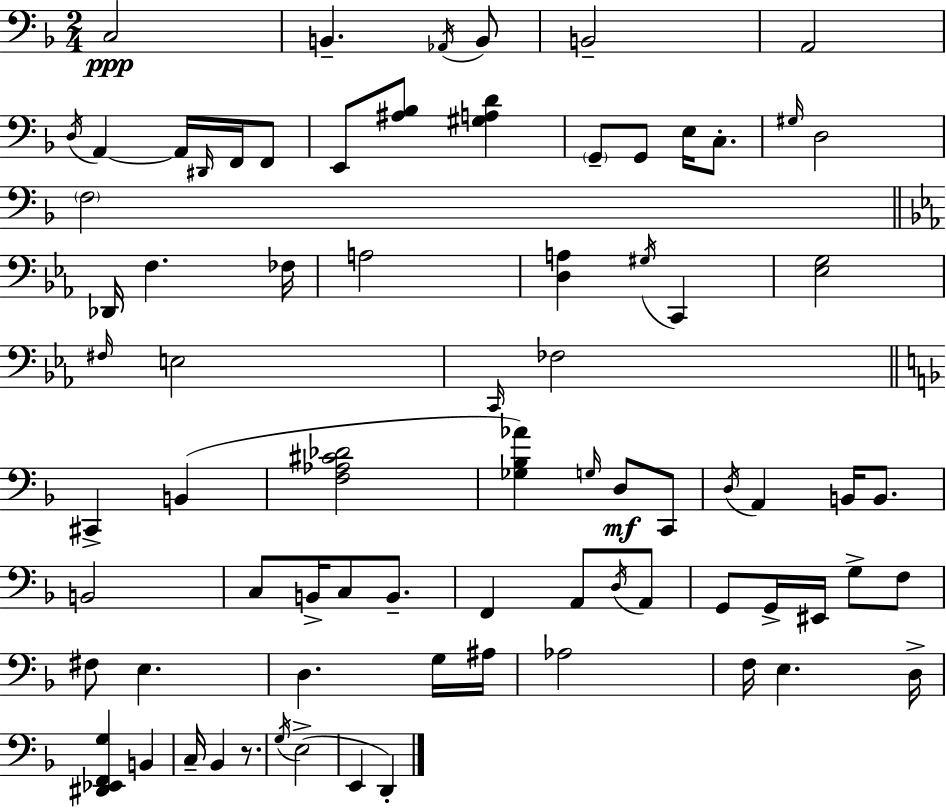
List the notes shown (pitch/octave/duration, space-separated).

C3/h B2/q. {Ab2/s} B2/e B2/h A2/h {D3/s} A2/q A2/s {D#2/s} F2/s F2/e E2/e [A#3,Bb3]/e [G#3,A3,D4]/q G2/e G2/e E3/s C3/e. {G#3/s} D3/h F3/h Db2/s F3/q. Fb3/s A3/h [D3,A3]/q {G#3/s} C2/q [Eb3,G3]/h {F#3/s} E3/h {C2/s} Fb3/h C#2/q B2/q [F3,Ab3,C#4,Db4]/h [Gb3,Bb3,Ab4]/q {G3/s} D3/e C2/e {D3/s} A2/q B2/s B2/e. B2/h C3/e B2/s C3/e B2/e. F2/q A2/e {D3/s} A2/e G2/e G2/s E#2/s G3/e F3/e F#3/e E3/q. D3/q. G3/s A#3/s Ab3/h F3/s E3/q. D3/s [D#2,Eb2,F2,G3]/q B2/q C3/s Bb2/q R/e. {G3/s} E3/h E2/q D2/q